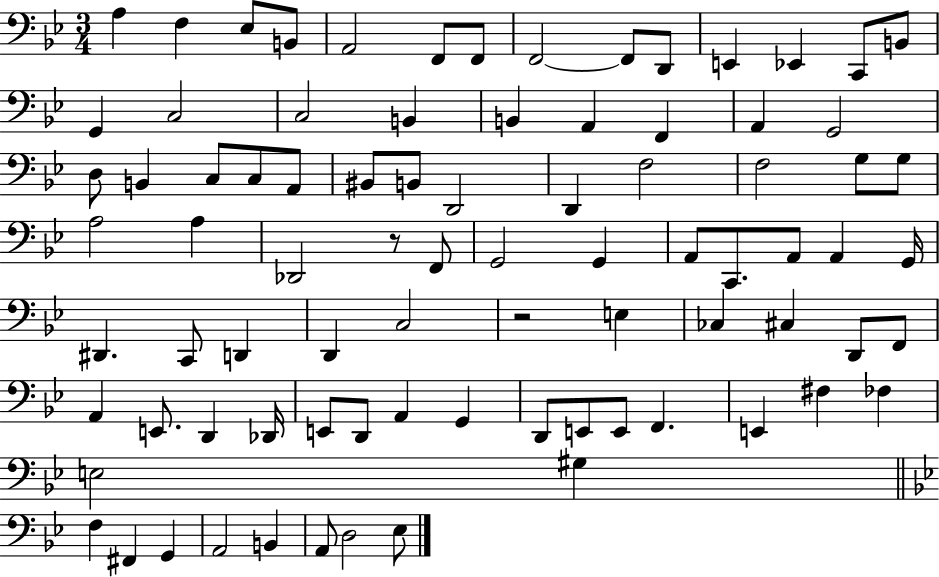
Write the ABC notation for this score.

X:1
T:
M:3/4
L:1/8
K:Bb clef=bass
A,2 F,2 E, =B,, | A,,4 F,, F,, | F,,4- F,, D,, | =E,,2 _E,,2 C,, =B,, |
G,,2 C,4 | C,4 =B,,2 | =B,,2 A,,2 F,,2 | A,,2 G,,4 |
D, =B,,2 C, C, A,, | ^B,, =B,, D,,4 | D,,2 F,4 | F,4 G, G, |
A,4 A,2 | _D,,4 z F,, | G,,4 G,,2 | A,, C,,3/2 A,, A,,2 G,,/2 |
^D,,3 C,, =D,,2 | D,,2 C,4 | z4 =E,2 | _C,2 ^C,2 D,, F,, |
A,,2 =E,,3/2 D,,2 _D,,/2 | =E,, D,, A,,2 G,,2 | D,, =E,, =E,, F,,3 | =E,,2 ^F,2 _F,2 |
=E,4 ^G,2 ||
K:Bb clef=bass
F,2 ^F,,2 G,,2 | A,,4 =B,,2 | A,, D,4 E, |]